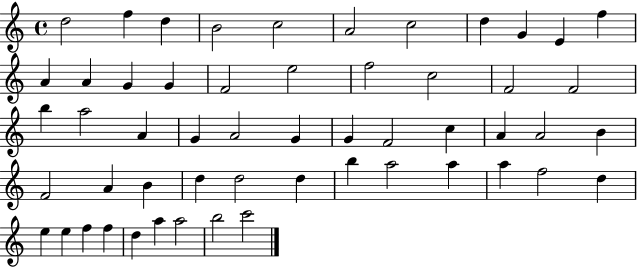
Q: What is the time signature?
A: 4/4